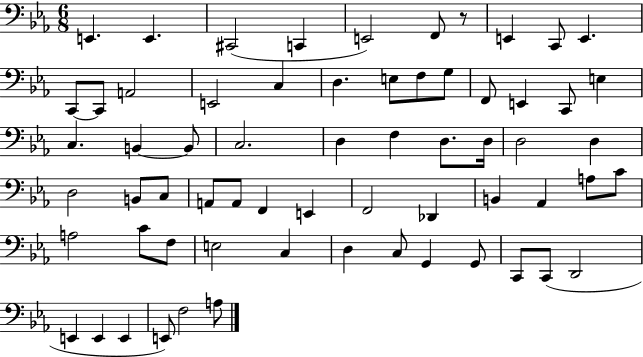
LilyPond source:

{
  \clef bass
  \numericTimeSignature
  \time 6/8
  \key ees \major
  e,4. e,4. | cis,2( c,4 | e,2) f,8 r8 | e,4 c,8 e,4. | \break c,8~ c,8 a,2 | e,2 c4 | d4. e8 f8 g8 | f,8 e,4 c,8 e4 | \break c4. b,4~ b,8 | c2. | d4 f4 d8. d16 | d2 d4 | \break d2 b,8 c8 | a,8 a,8 f,4 e,4 | f,2 des,4 | b,4 aes,4 a8 c'8 | \break a2 c'8 f8 | e2 c4 | d4 c8 g,4 g,8 | c,8 c,8( d,2 | \break e,4 e,4 e,4 | e,8) f2 a8 | \bar "|."
}